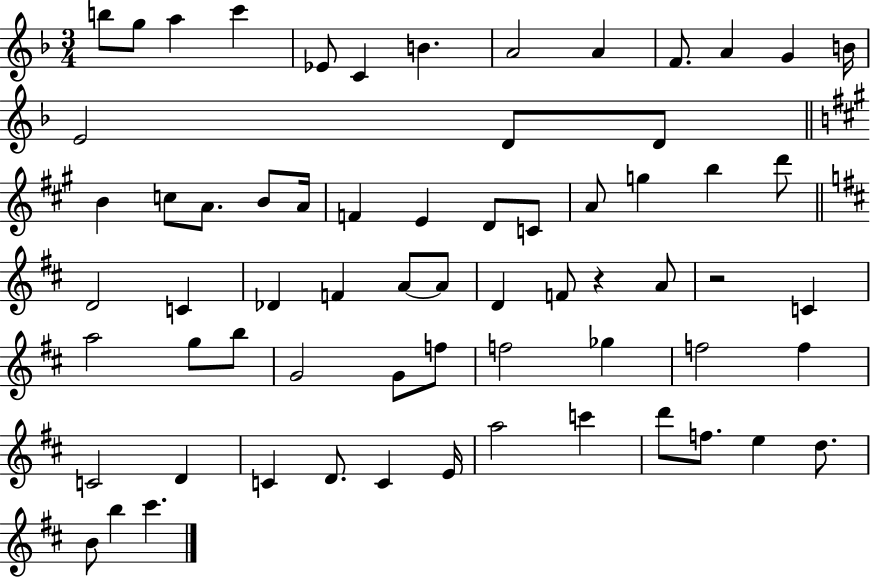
{
  \clef treble
  \numericTimeSignature
  \time 3/4
  \key f \major
  b''8 g''8 a''4 c'''4 | ees'8 c'4 b'4. | a'2 a'4 | f'8. a'4 g'4 b'16 | \break e'2 d'8 d'8 | \bar "||" \break \key a \major b'4 c''8 a'8. b'8 a'16 | f'4 e'4 d'8 c'8 | a'8 g''4 b''4 d'''8 | \bar "||" \break \key d \major d'2 c'4 | des'4 f'4 a'8~ a'8 | d'4 f'8 r4 a'8 | r2 c'4 | \break a''2 g''8 b''8 | g'2 g'8 f''8 | f''2 ges''4 | f''2 f''4 | \break c'2 d'4 | c'4 d'8. c'4 e'16 | a''2 c'''4 | d'''8 f''8. e''4 d''8. | \break b'8 b''4 cis'''4. | \bar "|."
}